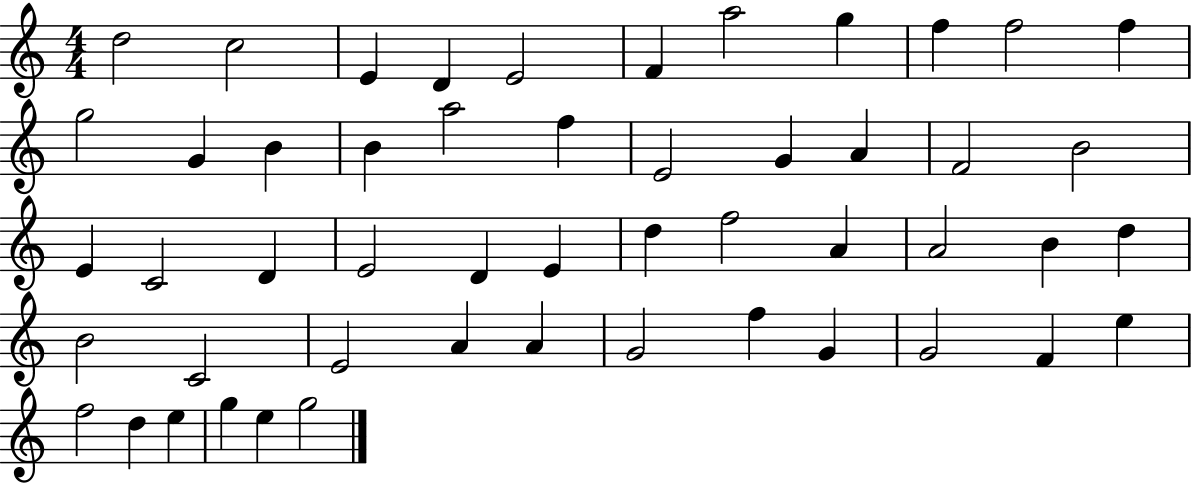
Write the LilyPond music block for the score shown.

{
  \clef treble
  \numericTimeSignature
  \time 4/4
  \key c \major
  d''2 c''2 | e'4 d'4 e'2 | f'4 a''2 g''4 | f''4 f''2 f''4 | \break g''2 g'4 b'4 | b'4 a''2 f''4 | e'2 g'4 a'4 | f'2 b'2 | \break e'4 c'2 d'4 | e'2 d'4 e'4 | d''4 f''2 a'4 | a'2 b'4 d''4 | \break b'2 c'2 | e'2 a'4 a'4 | g'2 f''4 g'4 | g'2 f'4 e''4 | \break f''2 d''4 e''4 | g''4 e''4 g''2 | \bar "|."
}